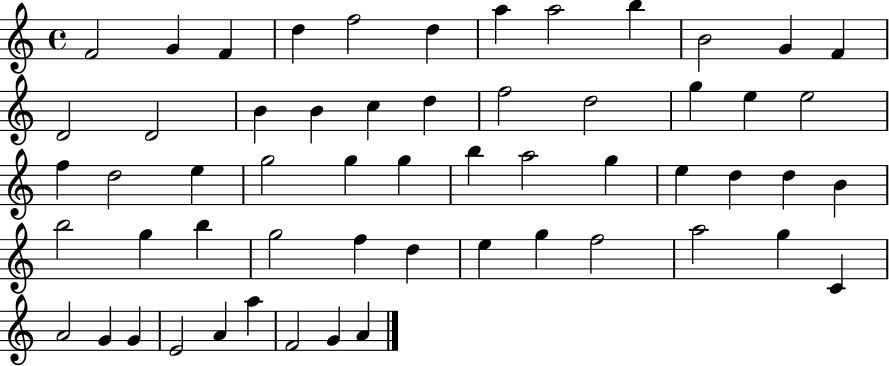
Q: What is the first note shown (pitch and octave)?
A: F4